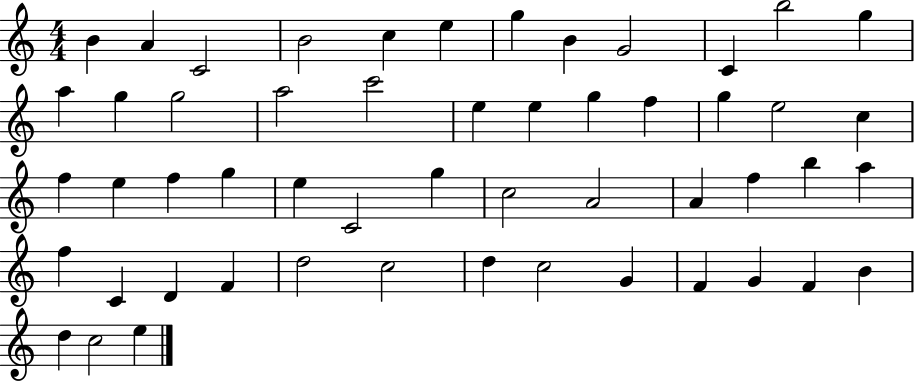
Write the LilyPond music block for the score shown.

{
  \clef treble
  \numericTimeSignature
  \time 4/4
  \key c \major
  b'4 a'4 c'2 | b'2 c''4 e''4 | g''4 b'4 g'2 | c'4 b''2 g''4 | \break a''4 g''4 g''2 | a''2 c'''2 | e''4 e''4 g''4 f''4 | g''4 e''2 c''4 | \break f''4 e''4 f''4 g''4 | e''4 c'2 g''4 | c''2 a'2 | a'4 f''4 b''4 a''4 | \break f''4 c'4 d'4 f'4 | d''2 c''2 | d''4 c''2 g'4 | f'4 g'4 f'4 b'4 | \break d''4 c''2 e''4 | \bar "|."
}